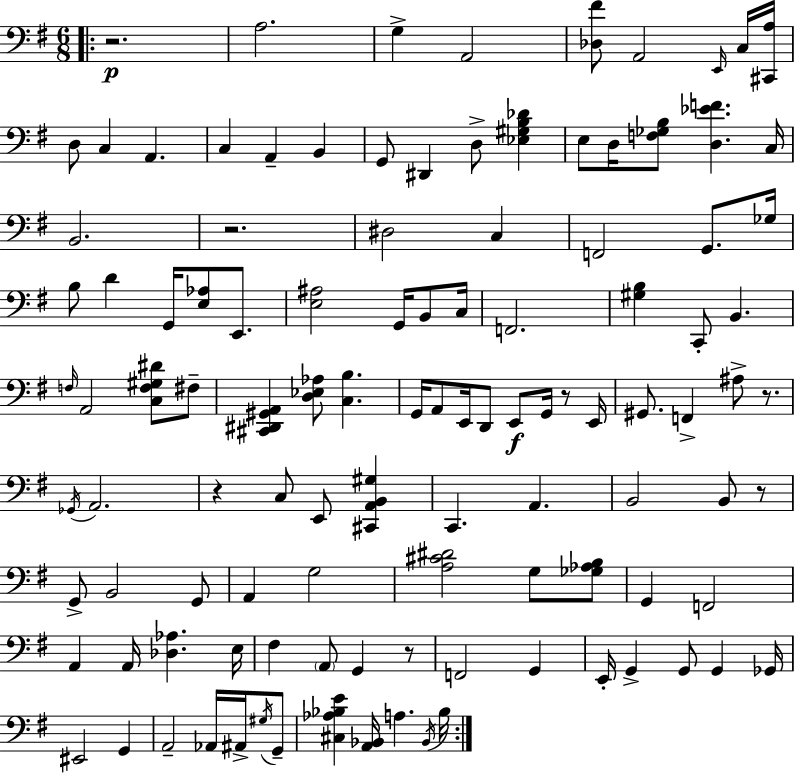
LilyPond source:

{
  \clef bass
  \numericTimeSignature
  \time 6/8
  \key g \major
  \repeat volta 2 { \bar ".|:" r2.\p | a2. | g4-> a,2 | <des fis'>8 a,2 \grace { e,16 } c16 <cis, a>16 | \break d8 c4 a,4. | c4 a,4-- b,4 | g,8 dis,4 d8-> <ees gis b des'>4 | e8 d16 <f ges b>8 <d ees' f'>4. c16 | \break b,2. | r2. | dis2 c4 | f,2 g,8. ges16 | \break b8 d'4 g,16 <e aes>8 e,8. | <e ais>2 g,16 b,8 c16 | f,2. | <gis b>4 c,8-. b,4. | \break \grace { f16 } a,2 <c f gis dis'>8 fis8-- | <cis, dis, gis, a,>4 <d ees aes>8 <c b>4. | g,16 a,8 e,16 d,8 e,8\f g,16 r8 e,16 | gis,8. f,4-> ais8-> r8. | \break \acciaccatura { ges,16 } a,2. | r4 c8 e,8 <cis, a, b, gis>4 | c,4. a,4. | b,2 b,8 r8 | \break g,8-> b,2 g,8 | a,4 g2 | <a cis' dis'>2 g8 <ges aes b>8 | g,4 f,2 | \break a,4 a,16 <des aes>4. e16 | fis4 \parenthesize a,8 g,4 r8 | f,2 g,4 | e,16-. g,4-> g,8 g,4 ges,16 | \break eis,2 g,4 | a,2-- aes,16 ais,16-> \acciaccatura { gis16 } g,8-- | <cis aes bes e'>4 <a, bes,>16 a4. \acciaccatura { bes,16 } bes16 | }
}